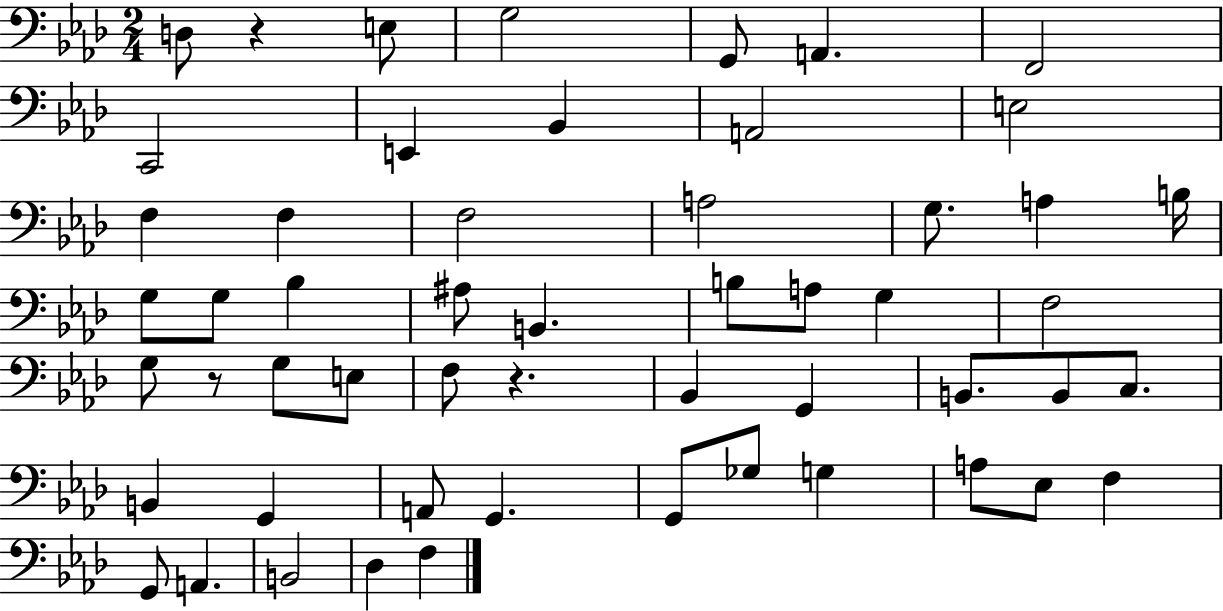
D3/e R/q E3/e G3/h G2/e A2/q. F2/h C2/h E2/q Bb2/q A2/h E3/h F3/q F3/q F3/h A3/h G3/e. A3/q B3/s G3/e G3/e Bb3/q A#3/e B2/q. B3/e A3/e G3/q F3/h G3/e R/e G3/e E3/e F3/e R/q. Bb2/q G2/q B2/e. B2/e C3/e. B2/q G2/q A2/e G2/q. G2/e Gb3/e G3/q A3/e Eb3/e F3/q G2/e A2/q. B2/h Db3/q F3/q